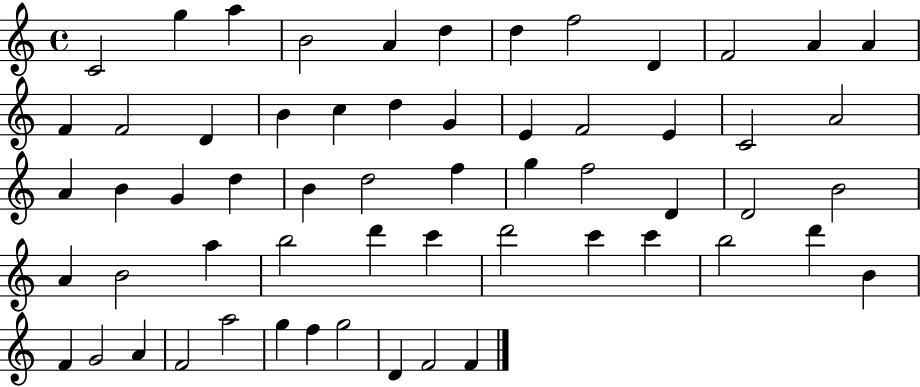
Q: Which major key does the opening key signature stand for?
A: C major